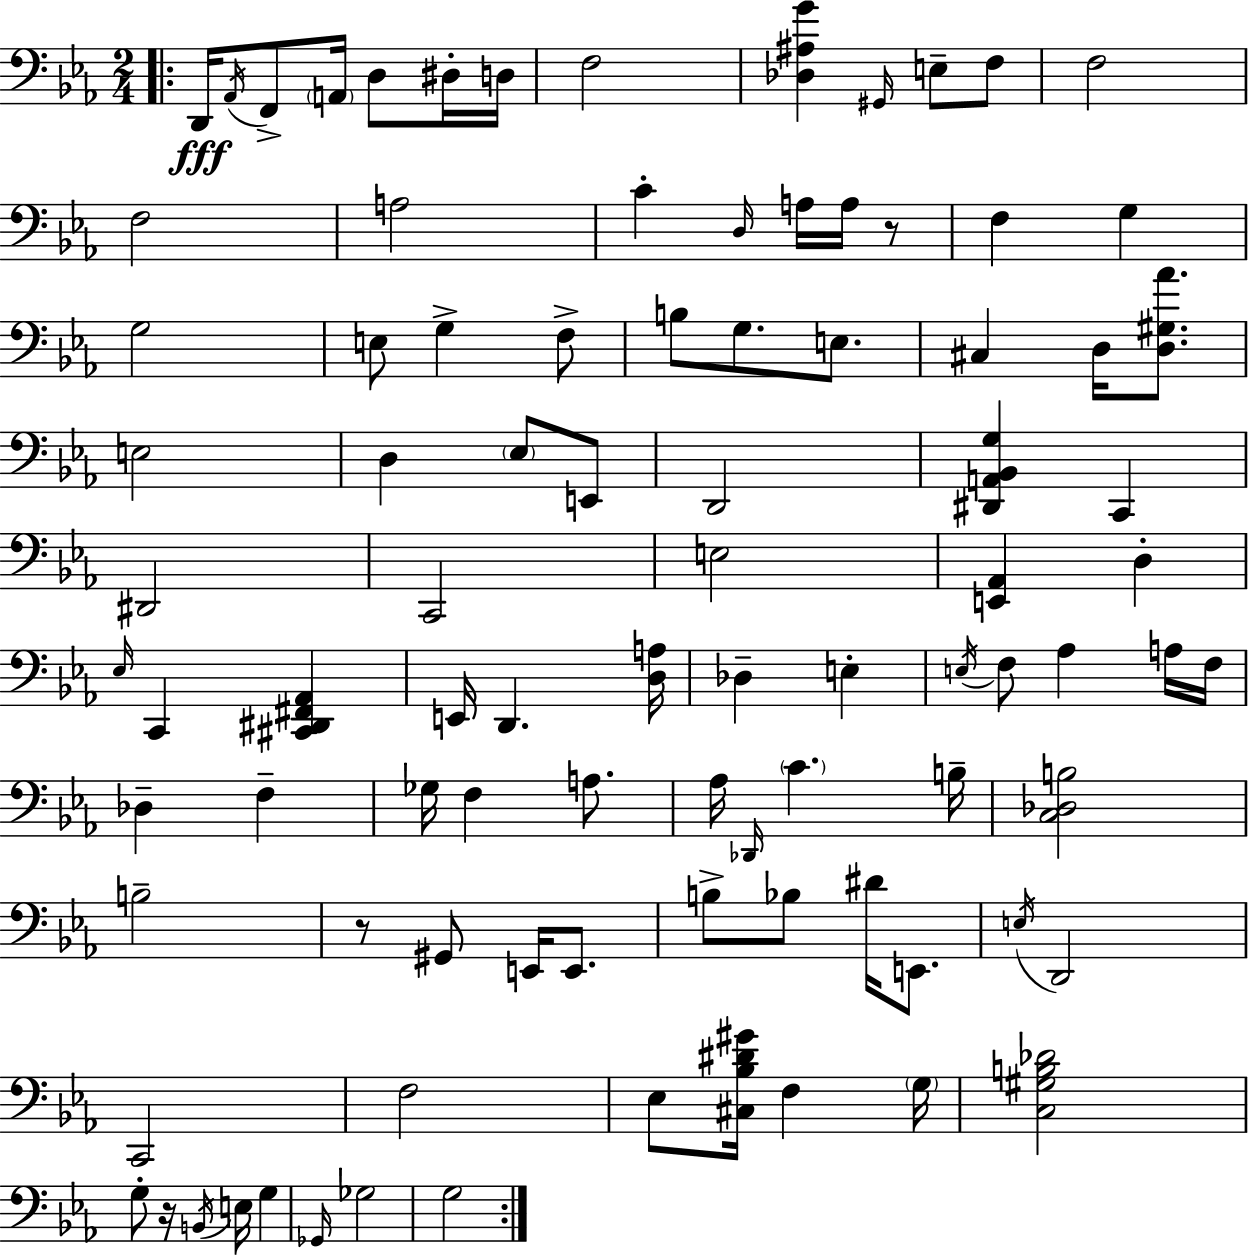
{
  \clef bass
  \numericTimeSignature
  \time 2/4
  \key c \minor
  \repeat volta 2 { \bar ".|:" d,16\fff \acciaccatura { aes,16 } f,8-> \parenthesize a,16 d8 dis16-. d16 | f2 | <des ais g'>4 \grace { gis,16 } e8-- f8 | f2 | \break f2 | a2 | c'4-. \grace { d16 } a16 a16 r8 | f4 g4 | \break g2 | e8 g4-> f8-> | b8 g8. e8. | cis4 d16 <d gis aes'>8. | \break e2 | d4 \parenthesize ees8 e,8 | d,2 | <dis, a, bes, g>4 c,4 | \break dis,2 | c,2 | e2 | <e, aes,>4 d4-. | \break \grace { ees16 } c,4 <cis, dis, fis, aes,>4 | e,16 d,4. <d a>16 | des4-- e4-. | \acciaccatura { e16 } f8 aes4 a16 f16 | \break des4-- f4-- | ges16 f4 a8. | aes16 \grace { des,16 } \parenthesize c'4. b16-- | <c des b>2 | \break b2-- | r8 gis,8 e,16 e,8. | b8-> bes8 dis'16 e,8. | \acciaccatura { e16 } d,2 | \break c,2 | f2 | ees8 <cis bes dis' gis'>16 f4 \parenthesize g16 | <c gis b des'>2 | \break g8-. r16 \acciaccatura { b,16 } e16 g4 | \grace { ges,16 } ges2 | g2 | }
}